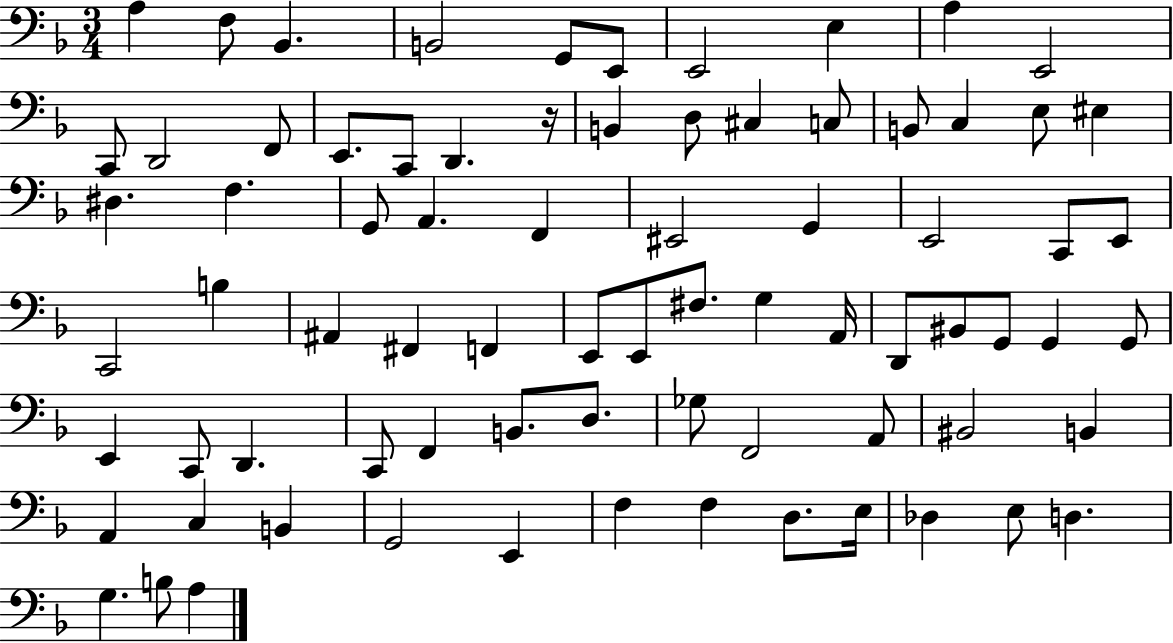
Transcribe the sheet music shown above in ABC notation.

X:1
T:
M:3/4
L:1/8
K:F clef=bass
A,2 F, B,,3 | =B,,4 G,, E,, | E,,4 E,2 | A,2 E,,4 |
C,, D,,4 F,, | E,,3/2 C,, D,,3 z/2 | =B,,2 D, ^C,2 =C, | =B,, C,2 E, ^E,2 |
^D,3 F,3 | G,, A,,3 F,,2 | ^E,,4 G,,2 | E,,4 C,, E,, |
C,,4 =B,2 | ^A,,2 ^F,,2 =F,,2 | E,, E,, ^F,3/2 G,2 A,,/2 | D,, ^B,, G,, G,,2 G,, |
E,,2 C,, D,,3 | C,, F,,2 =B,,3/2 D,3/2 | _G, F,,4 A,, | ^B,,4 =B,,2 |
A,,2 C,2 =B,,2 | G,,4 E,,2 | F,2 F,2 D,3/2 E,/2 | _D,2 E, =D,3 |
G,3 =B, A,2 |]